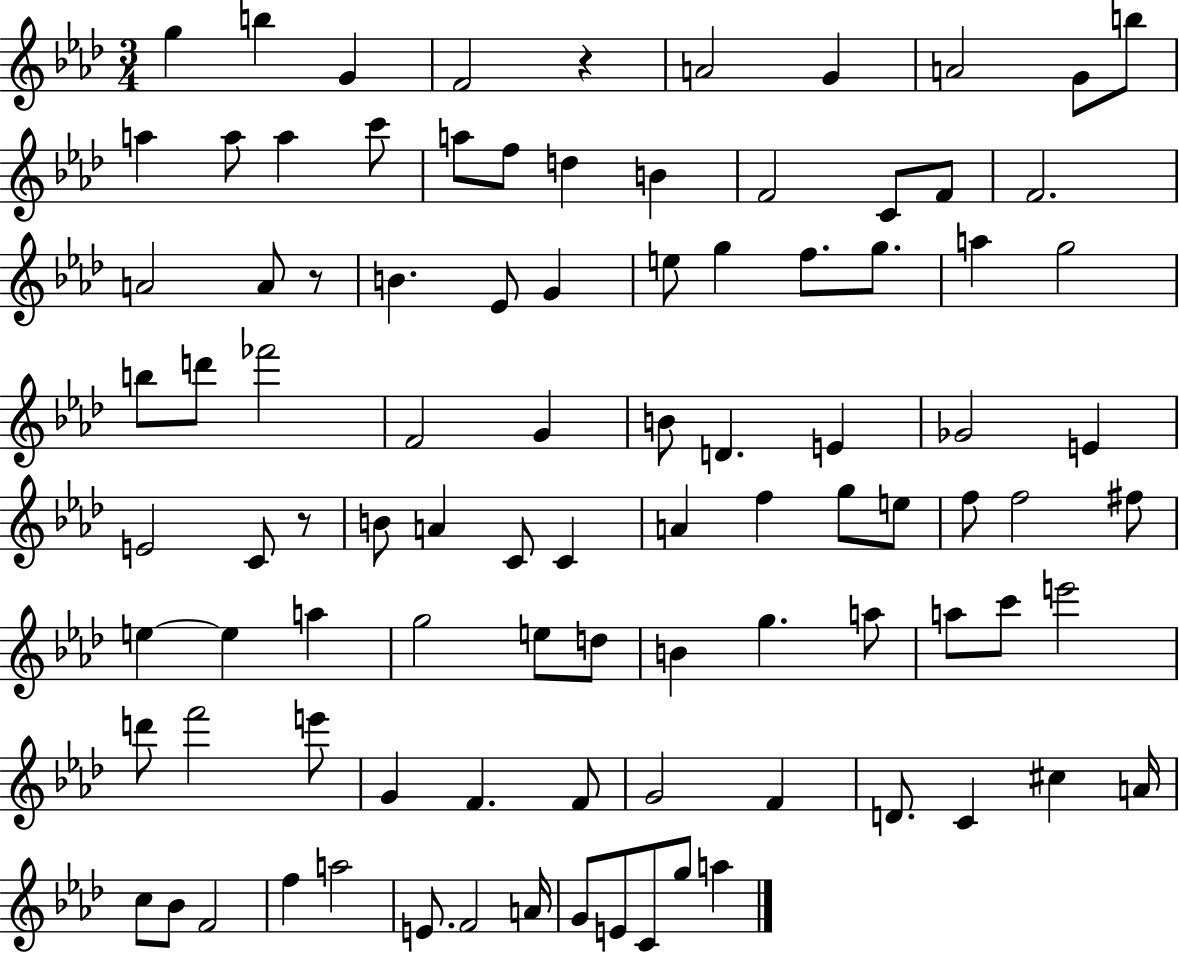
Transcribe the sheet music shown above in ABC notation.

X:1
T:
M:3/4
L:1/8
K:Ab
g2 =b2 G2 | F4 z2 | =A4 G2 | =A4 G =b |
=a2 =a =a2 c' | =a f =d2 =B2 | F4 C F | F6 |
=A4 =A z | =B3 E G2 | =e g2 f3/2 g3/2 | =a2 g4 |
=b =d' _f'4 | F4 G2 | =B =D3 =E2 | _G4 =E2 |
=E4 C z | =B =A2 C C2 | =A2 f2 g =e | f f4 ^f |
=e2- =e2 =a2 | g4 =e =d | =B2 g3 =a | =a c' =e'4 |
=d' f'4 =e' | G2 F3 F | G4 F2 | =D3/2 C2 ^c2 =A/2 |
c B F4 | f2 =a4 | =E3/2 F4 =A/2 | G =E C g =a2 |]